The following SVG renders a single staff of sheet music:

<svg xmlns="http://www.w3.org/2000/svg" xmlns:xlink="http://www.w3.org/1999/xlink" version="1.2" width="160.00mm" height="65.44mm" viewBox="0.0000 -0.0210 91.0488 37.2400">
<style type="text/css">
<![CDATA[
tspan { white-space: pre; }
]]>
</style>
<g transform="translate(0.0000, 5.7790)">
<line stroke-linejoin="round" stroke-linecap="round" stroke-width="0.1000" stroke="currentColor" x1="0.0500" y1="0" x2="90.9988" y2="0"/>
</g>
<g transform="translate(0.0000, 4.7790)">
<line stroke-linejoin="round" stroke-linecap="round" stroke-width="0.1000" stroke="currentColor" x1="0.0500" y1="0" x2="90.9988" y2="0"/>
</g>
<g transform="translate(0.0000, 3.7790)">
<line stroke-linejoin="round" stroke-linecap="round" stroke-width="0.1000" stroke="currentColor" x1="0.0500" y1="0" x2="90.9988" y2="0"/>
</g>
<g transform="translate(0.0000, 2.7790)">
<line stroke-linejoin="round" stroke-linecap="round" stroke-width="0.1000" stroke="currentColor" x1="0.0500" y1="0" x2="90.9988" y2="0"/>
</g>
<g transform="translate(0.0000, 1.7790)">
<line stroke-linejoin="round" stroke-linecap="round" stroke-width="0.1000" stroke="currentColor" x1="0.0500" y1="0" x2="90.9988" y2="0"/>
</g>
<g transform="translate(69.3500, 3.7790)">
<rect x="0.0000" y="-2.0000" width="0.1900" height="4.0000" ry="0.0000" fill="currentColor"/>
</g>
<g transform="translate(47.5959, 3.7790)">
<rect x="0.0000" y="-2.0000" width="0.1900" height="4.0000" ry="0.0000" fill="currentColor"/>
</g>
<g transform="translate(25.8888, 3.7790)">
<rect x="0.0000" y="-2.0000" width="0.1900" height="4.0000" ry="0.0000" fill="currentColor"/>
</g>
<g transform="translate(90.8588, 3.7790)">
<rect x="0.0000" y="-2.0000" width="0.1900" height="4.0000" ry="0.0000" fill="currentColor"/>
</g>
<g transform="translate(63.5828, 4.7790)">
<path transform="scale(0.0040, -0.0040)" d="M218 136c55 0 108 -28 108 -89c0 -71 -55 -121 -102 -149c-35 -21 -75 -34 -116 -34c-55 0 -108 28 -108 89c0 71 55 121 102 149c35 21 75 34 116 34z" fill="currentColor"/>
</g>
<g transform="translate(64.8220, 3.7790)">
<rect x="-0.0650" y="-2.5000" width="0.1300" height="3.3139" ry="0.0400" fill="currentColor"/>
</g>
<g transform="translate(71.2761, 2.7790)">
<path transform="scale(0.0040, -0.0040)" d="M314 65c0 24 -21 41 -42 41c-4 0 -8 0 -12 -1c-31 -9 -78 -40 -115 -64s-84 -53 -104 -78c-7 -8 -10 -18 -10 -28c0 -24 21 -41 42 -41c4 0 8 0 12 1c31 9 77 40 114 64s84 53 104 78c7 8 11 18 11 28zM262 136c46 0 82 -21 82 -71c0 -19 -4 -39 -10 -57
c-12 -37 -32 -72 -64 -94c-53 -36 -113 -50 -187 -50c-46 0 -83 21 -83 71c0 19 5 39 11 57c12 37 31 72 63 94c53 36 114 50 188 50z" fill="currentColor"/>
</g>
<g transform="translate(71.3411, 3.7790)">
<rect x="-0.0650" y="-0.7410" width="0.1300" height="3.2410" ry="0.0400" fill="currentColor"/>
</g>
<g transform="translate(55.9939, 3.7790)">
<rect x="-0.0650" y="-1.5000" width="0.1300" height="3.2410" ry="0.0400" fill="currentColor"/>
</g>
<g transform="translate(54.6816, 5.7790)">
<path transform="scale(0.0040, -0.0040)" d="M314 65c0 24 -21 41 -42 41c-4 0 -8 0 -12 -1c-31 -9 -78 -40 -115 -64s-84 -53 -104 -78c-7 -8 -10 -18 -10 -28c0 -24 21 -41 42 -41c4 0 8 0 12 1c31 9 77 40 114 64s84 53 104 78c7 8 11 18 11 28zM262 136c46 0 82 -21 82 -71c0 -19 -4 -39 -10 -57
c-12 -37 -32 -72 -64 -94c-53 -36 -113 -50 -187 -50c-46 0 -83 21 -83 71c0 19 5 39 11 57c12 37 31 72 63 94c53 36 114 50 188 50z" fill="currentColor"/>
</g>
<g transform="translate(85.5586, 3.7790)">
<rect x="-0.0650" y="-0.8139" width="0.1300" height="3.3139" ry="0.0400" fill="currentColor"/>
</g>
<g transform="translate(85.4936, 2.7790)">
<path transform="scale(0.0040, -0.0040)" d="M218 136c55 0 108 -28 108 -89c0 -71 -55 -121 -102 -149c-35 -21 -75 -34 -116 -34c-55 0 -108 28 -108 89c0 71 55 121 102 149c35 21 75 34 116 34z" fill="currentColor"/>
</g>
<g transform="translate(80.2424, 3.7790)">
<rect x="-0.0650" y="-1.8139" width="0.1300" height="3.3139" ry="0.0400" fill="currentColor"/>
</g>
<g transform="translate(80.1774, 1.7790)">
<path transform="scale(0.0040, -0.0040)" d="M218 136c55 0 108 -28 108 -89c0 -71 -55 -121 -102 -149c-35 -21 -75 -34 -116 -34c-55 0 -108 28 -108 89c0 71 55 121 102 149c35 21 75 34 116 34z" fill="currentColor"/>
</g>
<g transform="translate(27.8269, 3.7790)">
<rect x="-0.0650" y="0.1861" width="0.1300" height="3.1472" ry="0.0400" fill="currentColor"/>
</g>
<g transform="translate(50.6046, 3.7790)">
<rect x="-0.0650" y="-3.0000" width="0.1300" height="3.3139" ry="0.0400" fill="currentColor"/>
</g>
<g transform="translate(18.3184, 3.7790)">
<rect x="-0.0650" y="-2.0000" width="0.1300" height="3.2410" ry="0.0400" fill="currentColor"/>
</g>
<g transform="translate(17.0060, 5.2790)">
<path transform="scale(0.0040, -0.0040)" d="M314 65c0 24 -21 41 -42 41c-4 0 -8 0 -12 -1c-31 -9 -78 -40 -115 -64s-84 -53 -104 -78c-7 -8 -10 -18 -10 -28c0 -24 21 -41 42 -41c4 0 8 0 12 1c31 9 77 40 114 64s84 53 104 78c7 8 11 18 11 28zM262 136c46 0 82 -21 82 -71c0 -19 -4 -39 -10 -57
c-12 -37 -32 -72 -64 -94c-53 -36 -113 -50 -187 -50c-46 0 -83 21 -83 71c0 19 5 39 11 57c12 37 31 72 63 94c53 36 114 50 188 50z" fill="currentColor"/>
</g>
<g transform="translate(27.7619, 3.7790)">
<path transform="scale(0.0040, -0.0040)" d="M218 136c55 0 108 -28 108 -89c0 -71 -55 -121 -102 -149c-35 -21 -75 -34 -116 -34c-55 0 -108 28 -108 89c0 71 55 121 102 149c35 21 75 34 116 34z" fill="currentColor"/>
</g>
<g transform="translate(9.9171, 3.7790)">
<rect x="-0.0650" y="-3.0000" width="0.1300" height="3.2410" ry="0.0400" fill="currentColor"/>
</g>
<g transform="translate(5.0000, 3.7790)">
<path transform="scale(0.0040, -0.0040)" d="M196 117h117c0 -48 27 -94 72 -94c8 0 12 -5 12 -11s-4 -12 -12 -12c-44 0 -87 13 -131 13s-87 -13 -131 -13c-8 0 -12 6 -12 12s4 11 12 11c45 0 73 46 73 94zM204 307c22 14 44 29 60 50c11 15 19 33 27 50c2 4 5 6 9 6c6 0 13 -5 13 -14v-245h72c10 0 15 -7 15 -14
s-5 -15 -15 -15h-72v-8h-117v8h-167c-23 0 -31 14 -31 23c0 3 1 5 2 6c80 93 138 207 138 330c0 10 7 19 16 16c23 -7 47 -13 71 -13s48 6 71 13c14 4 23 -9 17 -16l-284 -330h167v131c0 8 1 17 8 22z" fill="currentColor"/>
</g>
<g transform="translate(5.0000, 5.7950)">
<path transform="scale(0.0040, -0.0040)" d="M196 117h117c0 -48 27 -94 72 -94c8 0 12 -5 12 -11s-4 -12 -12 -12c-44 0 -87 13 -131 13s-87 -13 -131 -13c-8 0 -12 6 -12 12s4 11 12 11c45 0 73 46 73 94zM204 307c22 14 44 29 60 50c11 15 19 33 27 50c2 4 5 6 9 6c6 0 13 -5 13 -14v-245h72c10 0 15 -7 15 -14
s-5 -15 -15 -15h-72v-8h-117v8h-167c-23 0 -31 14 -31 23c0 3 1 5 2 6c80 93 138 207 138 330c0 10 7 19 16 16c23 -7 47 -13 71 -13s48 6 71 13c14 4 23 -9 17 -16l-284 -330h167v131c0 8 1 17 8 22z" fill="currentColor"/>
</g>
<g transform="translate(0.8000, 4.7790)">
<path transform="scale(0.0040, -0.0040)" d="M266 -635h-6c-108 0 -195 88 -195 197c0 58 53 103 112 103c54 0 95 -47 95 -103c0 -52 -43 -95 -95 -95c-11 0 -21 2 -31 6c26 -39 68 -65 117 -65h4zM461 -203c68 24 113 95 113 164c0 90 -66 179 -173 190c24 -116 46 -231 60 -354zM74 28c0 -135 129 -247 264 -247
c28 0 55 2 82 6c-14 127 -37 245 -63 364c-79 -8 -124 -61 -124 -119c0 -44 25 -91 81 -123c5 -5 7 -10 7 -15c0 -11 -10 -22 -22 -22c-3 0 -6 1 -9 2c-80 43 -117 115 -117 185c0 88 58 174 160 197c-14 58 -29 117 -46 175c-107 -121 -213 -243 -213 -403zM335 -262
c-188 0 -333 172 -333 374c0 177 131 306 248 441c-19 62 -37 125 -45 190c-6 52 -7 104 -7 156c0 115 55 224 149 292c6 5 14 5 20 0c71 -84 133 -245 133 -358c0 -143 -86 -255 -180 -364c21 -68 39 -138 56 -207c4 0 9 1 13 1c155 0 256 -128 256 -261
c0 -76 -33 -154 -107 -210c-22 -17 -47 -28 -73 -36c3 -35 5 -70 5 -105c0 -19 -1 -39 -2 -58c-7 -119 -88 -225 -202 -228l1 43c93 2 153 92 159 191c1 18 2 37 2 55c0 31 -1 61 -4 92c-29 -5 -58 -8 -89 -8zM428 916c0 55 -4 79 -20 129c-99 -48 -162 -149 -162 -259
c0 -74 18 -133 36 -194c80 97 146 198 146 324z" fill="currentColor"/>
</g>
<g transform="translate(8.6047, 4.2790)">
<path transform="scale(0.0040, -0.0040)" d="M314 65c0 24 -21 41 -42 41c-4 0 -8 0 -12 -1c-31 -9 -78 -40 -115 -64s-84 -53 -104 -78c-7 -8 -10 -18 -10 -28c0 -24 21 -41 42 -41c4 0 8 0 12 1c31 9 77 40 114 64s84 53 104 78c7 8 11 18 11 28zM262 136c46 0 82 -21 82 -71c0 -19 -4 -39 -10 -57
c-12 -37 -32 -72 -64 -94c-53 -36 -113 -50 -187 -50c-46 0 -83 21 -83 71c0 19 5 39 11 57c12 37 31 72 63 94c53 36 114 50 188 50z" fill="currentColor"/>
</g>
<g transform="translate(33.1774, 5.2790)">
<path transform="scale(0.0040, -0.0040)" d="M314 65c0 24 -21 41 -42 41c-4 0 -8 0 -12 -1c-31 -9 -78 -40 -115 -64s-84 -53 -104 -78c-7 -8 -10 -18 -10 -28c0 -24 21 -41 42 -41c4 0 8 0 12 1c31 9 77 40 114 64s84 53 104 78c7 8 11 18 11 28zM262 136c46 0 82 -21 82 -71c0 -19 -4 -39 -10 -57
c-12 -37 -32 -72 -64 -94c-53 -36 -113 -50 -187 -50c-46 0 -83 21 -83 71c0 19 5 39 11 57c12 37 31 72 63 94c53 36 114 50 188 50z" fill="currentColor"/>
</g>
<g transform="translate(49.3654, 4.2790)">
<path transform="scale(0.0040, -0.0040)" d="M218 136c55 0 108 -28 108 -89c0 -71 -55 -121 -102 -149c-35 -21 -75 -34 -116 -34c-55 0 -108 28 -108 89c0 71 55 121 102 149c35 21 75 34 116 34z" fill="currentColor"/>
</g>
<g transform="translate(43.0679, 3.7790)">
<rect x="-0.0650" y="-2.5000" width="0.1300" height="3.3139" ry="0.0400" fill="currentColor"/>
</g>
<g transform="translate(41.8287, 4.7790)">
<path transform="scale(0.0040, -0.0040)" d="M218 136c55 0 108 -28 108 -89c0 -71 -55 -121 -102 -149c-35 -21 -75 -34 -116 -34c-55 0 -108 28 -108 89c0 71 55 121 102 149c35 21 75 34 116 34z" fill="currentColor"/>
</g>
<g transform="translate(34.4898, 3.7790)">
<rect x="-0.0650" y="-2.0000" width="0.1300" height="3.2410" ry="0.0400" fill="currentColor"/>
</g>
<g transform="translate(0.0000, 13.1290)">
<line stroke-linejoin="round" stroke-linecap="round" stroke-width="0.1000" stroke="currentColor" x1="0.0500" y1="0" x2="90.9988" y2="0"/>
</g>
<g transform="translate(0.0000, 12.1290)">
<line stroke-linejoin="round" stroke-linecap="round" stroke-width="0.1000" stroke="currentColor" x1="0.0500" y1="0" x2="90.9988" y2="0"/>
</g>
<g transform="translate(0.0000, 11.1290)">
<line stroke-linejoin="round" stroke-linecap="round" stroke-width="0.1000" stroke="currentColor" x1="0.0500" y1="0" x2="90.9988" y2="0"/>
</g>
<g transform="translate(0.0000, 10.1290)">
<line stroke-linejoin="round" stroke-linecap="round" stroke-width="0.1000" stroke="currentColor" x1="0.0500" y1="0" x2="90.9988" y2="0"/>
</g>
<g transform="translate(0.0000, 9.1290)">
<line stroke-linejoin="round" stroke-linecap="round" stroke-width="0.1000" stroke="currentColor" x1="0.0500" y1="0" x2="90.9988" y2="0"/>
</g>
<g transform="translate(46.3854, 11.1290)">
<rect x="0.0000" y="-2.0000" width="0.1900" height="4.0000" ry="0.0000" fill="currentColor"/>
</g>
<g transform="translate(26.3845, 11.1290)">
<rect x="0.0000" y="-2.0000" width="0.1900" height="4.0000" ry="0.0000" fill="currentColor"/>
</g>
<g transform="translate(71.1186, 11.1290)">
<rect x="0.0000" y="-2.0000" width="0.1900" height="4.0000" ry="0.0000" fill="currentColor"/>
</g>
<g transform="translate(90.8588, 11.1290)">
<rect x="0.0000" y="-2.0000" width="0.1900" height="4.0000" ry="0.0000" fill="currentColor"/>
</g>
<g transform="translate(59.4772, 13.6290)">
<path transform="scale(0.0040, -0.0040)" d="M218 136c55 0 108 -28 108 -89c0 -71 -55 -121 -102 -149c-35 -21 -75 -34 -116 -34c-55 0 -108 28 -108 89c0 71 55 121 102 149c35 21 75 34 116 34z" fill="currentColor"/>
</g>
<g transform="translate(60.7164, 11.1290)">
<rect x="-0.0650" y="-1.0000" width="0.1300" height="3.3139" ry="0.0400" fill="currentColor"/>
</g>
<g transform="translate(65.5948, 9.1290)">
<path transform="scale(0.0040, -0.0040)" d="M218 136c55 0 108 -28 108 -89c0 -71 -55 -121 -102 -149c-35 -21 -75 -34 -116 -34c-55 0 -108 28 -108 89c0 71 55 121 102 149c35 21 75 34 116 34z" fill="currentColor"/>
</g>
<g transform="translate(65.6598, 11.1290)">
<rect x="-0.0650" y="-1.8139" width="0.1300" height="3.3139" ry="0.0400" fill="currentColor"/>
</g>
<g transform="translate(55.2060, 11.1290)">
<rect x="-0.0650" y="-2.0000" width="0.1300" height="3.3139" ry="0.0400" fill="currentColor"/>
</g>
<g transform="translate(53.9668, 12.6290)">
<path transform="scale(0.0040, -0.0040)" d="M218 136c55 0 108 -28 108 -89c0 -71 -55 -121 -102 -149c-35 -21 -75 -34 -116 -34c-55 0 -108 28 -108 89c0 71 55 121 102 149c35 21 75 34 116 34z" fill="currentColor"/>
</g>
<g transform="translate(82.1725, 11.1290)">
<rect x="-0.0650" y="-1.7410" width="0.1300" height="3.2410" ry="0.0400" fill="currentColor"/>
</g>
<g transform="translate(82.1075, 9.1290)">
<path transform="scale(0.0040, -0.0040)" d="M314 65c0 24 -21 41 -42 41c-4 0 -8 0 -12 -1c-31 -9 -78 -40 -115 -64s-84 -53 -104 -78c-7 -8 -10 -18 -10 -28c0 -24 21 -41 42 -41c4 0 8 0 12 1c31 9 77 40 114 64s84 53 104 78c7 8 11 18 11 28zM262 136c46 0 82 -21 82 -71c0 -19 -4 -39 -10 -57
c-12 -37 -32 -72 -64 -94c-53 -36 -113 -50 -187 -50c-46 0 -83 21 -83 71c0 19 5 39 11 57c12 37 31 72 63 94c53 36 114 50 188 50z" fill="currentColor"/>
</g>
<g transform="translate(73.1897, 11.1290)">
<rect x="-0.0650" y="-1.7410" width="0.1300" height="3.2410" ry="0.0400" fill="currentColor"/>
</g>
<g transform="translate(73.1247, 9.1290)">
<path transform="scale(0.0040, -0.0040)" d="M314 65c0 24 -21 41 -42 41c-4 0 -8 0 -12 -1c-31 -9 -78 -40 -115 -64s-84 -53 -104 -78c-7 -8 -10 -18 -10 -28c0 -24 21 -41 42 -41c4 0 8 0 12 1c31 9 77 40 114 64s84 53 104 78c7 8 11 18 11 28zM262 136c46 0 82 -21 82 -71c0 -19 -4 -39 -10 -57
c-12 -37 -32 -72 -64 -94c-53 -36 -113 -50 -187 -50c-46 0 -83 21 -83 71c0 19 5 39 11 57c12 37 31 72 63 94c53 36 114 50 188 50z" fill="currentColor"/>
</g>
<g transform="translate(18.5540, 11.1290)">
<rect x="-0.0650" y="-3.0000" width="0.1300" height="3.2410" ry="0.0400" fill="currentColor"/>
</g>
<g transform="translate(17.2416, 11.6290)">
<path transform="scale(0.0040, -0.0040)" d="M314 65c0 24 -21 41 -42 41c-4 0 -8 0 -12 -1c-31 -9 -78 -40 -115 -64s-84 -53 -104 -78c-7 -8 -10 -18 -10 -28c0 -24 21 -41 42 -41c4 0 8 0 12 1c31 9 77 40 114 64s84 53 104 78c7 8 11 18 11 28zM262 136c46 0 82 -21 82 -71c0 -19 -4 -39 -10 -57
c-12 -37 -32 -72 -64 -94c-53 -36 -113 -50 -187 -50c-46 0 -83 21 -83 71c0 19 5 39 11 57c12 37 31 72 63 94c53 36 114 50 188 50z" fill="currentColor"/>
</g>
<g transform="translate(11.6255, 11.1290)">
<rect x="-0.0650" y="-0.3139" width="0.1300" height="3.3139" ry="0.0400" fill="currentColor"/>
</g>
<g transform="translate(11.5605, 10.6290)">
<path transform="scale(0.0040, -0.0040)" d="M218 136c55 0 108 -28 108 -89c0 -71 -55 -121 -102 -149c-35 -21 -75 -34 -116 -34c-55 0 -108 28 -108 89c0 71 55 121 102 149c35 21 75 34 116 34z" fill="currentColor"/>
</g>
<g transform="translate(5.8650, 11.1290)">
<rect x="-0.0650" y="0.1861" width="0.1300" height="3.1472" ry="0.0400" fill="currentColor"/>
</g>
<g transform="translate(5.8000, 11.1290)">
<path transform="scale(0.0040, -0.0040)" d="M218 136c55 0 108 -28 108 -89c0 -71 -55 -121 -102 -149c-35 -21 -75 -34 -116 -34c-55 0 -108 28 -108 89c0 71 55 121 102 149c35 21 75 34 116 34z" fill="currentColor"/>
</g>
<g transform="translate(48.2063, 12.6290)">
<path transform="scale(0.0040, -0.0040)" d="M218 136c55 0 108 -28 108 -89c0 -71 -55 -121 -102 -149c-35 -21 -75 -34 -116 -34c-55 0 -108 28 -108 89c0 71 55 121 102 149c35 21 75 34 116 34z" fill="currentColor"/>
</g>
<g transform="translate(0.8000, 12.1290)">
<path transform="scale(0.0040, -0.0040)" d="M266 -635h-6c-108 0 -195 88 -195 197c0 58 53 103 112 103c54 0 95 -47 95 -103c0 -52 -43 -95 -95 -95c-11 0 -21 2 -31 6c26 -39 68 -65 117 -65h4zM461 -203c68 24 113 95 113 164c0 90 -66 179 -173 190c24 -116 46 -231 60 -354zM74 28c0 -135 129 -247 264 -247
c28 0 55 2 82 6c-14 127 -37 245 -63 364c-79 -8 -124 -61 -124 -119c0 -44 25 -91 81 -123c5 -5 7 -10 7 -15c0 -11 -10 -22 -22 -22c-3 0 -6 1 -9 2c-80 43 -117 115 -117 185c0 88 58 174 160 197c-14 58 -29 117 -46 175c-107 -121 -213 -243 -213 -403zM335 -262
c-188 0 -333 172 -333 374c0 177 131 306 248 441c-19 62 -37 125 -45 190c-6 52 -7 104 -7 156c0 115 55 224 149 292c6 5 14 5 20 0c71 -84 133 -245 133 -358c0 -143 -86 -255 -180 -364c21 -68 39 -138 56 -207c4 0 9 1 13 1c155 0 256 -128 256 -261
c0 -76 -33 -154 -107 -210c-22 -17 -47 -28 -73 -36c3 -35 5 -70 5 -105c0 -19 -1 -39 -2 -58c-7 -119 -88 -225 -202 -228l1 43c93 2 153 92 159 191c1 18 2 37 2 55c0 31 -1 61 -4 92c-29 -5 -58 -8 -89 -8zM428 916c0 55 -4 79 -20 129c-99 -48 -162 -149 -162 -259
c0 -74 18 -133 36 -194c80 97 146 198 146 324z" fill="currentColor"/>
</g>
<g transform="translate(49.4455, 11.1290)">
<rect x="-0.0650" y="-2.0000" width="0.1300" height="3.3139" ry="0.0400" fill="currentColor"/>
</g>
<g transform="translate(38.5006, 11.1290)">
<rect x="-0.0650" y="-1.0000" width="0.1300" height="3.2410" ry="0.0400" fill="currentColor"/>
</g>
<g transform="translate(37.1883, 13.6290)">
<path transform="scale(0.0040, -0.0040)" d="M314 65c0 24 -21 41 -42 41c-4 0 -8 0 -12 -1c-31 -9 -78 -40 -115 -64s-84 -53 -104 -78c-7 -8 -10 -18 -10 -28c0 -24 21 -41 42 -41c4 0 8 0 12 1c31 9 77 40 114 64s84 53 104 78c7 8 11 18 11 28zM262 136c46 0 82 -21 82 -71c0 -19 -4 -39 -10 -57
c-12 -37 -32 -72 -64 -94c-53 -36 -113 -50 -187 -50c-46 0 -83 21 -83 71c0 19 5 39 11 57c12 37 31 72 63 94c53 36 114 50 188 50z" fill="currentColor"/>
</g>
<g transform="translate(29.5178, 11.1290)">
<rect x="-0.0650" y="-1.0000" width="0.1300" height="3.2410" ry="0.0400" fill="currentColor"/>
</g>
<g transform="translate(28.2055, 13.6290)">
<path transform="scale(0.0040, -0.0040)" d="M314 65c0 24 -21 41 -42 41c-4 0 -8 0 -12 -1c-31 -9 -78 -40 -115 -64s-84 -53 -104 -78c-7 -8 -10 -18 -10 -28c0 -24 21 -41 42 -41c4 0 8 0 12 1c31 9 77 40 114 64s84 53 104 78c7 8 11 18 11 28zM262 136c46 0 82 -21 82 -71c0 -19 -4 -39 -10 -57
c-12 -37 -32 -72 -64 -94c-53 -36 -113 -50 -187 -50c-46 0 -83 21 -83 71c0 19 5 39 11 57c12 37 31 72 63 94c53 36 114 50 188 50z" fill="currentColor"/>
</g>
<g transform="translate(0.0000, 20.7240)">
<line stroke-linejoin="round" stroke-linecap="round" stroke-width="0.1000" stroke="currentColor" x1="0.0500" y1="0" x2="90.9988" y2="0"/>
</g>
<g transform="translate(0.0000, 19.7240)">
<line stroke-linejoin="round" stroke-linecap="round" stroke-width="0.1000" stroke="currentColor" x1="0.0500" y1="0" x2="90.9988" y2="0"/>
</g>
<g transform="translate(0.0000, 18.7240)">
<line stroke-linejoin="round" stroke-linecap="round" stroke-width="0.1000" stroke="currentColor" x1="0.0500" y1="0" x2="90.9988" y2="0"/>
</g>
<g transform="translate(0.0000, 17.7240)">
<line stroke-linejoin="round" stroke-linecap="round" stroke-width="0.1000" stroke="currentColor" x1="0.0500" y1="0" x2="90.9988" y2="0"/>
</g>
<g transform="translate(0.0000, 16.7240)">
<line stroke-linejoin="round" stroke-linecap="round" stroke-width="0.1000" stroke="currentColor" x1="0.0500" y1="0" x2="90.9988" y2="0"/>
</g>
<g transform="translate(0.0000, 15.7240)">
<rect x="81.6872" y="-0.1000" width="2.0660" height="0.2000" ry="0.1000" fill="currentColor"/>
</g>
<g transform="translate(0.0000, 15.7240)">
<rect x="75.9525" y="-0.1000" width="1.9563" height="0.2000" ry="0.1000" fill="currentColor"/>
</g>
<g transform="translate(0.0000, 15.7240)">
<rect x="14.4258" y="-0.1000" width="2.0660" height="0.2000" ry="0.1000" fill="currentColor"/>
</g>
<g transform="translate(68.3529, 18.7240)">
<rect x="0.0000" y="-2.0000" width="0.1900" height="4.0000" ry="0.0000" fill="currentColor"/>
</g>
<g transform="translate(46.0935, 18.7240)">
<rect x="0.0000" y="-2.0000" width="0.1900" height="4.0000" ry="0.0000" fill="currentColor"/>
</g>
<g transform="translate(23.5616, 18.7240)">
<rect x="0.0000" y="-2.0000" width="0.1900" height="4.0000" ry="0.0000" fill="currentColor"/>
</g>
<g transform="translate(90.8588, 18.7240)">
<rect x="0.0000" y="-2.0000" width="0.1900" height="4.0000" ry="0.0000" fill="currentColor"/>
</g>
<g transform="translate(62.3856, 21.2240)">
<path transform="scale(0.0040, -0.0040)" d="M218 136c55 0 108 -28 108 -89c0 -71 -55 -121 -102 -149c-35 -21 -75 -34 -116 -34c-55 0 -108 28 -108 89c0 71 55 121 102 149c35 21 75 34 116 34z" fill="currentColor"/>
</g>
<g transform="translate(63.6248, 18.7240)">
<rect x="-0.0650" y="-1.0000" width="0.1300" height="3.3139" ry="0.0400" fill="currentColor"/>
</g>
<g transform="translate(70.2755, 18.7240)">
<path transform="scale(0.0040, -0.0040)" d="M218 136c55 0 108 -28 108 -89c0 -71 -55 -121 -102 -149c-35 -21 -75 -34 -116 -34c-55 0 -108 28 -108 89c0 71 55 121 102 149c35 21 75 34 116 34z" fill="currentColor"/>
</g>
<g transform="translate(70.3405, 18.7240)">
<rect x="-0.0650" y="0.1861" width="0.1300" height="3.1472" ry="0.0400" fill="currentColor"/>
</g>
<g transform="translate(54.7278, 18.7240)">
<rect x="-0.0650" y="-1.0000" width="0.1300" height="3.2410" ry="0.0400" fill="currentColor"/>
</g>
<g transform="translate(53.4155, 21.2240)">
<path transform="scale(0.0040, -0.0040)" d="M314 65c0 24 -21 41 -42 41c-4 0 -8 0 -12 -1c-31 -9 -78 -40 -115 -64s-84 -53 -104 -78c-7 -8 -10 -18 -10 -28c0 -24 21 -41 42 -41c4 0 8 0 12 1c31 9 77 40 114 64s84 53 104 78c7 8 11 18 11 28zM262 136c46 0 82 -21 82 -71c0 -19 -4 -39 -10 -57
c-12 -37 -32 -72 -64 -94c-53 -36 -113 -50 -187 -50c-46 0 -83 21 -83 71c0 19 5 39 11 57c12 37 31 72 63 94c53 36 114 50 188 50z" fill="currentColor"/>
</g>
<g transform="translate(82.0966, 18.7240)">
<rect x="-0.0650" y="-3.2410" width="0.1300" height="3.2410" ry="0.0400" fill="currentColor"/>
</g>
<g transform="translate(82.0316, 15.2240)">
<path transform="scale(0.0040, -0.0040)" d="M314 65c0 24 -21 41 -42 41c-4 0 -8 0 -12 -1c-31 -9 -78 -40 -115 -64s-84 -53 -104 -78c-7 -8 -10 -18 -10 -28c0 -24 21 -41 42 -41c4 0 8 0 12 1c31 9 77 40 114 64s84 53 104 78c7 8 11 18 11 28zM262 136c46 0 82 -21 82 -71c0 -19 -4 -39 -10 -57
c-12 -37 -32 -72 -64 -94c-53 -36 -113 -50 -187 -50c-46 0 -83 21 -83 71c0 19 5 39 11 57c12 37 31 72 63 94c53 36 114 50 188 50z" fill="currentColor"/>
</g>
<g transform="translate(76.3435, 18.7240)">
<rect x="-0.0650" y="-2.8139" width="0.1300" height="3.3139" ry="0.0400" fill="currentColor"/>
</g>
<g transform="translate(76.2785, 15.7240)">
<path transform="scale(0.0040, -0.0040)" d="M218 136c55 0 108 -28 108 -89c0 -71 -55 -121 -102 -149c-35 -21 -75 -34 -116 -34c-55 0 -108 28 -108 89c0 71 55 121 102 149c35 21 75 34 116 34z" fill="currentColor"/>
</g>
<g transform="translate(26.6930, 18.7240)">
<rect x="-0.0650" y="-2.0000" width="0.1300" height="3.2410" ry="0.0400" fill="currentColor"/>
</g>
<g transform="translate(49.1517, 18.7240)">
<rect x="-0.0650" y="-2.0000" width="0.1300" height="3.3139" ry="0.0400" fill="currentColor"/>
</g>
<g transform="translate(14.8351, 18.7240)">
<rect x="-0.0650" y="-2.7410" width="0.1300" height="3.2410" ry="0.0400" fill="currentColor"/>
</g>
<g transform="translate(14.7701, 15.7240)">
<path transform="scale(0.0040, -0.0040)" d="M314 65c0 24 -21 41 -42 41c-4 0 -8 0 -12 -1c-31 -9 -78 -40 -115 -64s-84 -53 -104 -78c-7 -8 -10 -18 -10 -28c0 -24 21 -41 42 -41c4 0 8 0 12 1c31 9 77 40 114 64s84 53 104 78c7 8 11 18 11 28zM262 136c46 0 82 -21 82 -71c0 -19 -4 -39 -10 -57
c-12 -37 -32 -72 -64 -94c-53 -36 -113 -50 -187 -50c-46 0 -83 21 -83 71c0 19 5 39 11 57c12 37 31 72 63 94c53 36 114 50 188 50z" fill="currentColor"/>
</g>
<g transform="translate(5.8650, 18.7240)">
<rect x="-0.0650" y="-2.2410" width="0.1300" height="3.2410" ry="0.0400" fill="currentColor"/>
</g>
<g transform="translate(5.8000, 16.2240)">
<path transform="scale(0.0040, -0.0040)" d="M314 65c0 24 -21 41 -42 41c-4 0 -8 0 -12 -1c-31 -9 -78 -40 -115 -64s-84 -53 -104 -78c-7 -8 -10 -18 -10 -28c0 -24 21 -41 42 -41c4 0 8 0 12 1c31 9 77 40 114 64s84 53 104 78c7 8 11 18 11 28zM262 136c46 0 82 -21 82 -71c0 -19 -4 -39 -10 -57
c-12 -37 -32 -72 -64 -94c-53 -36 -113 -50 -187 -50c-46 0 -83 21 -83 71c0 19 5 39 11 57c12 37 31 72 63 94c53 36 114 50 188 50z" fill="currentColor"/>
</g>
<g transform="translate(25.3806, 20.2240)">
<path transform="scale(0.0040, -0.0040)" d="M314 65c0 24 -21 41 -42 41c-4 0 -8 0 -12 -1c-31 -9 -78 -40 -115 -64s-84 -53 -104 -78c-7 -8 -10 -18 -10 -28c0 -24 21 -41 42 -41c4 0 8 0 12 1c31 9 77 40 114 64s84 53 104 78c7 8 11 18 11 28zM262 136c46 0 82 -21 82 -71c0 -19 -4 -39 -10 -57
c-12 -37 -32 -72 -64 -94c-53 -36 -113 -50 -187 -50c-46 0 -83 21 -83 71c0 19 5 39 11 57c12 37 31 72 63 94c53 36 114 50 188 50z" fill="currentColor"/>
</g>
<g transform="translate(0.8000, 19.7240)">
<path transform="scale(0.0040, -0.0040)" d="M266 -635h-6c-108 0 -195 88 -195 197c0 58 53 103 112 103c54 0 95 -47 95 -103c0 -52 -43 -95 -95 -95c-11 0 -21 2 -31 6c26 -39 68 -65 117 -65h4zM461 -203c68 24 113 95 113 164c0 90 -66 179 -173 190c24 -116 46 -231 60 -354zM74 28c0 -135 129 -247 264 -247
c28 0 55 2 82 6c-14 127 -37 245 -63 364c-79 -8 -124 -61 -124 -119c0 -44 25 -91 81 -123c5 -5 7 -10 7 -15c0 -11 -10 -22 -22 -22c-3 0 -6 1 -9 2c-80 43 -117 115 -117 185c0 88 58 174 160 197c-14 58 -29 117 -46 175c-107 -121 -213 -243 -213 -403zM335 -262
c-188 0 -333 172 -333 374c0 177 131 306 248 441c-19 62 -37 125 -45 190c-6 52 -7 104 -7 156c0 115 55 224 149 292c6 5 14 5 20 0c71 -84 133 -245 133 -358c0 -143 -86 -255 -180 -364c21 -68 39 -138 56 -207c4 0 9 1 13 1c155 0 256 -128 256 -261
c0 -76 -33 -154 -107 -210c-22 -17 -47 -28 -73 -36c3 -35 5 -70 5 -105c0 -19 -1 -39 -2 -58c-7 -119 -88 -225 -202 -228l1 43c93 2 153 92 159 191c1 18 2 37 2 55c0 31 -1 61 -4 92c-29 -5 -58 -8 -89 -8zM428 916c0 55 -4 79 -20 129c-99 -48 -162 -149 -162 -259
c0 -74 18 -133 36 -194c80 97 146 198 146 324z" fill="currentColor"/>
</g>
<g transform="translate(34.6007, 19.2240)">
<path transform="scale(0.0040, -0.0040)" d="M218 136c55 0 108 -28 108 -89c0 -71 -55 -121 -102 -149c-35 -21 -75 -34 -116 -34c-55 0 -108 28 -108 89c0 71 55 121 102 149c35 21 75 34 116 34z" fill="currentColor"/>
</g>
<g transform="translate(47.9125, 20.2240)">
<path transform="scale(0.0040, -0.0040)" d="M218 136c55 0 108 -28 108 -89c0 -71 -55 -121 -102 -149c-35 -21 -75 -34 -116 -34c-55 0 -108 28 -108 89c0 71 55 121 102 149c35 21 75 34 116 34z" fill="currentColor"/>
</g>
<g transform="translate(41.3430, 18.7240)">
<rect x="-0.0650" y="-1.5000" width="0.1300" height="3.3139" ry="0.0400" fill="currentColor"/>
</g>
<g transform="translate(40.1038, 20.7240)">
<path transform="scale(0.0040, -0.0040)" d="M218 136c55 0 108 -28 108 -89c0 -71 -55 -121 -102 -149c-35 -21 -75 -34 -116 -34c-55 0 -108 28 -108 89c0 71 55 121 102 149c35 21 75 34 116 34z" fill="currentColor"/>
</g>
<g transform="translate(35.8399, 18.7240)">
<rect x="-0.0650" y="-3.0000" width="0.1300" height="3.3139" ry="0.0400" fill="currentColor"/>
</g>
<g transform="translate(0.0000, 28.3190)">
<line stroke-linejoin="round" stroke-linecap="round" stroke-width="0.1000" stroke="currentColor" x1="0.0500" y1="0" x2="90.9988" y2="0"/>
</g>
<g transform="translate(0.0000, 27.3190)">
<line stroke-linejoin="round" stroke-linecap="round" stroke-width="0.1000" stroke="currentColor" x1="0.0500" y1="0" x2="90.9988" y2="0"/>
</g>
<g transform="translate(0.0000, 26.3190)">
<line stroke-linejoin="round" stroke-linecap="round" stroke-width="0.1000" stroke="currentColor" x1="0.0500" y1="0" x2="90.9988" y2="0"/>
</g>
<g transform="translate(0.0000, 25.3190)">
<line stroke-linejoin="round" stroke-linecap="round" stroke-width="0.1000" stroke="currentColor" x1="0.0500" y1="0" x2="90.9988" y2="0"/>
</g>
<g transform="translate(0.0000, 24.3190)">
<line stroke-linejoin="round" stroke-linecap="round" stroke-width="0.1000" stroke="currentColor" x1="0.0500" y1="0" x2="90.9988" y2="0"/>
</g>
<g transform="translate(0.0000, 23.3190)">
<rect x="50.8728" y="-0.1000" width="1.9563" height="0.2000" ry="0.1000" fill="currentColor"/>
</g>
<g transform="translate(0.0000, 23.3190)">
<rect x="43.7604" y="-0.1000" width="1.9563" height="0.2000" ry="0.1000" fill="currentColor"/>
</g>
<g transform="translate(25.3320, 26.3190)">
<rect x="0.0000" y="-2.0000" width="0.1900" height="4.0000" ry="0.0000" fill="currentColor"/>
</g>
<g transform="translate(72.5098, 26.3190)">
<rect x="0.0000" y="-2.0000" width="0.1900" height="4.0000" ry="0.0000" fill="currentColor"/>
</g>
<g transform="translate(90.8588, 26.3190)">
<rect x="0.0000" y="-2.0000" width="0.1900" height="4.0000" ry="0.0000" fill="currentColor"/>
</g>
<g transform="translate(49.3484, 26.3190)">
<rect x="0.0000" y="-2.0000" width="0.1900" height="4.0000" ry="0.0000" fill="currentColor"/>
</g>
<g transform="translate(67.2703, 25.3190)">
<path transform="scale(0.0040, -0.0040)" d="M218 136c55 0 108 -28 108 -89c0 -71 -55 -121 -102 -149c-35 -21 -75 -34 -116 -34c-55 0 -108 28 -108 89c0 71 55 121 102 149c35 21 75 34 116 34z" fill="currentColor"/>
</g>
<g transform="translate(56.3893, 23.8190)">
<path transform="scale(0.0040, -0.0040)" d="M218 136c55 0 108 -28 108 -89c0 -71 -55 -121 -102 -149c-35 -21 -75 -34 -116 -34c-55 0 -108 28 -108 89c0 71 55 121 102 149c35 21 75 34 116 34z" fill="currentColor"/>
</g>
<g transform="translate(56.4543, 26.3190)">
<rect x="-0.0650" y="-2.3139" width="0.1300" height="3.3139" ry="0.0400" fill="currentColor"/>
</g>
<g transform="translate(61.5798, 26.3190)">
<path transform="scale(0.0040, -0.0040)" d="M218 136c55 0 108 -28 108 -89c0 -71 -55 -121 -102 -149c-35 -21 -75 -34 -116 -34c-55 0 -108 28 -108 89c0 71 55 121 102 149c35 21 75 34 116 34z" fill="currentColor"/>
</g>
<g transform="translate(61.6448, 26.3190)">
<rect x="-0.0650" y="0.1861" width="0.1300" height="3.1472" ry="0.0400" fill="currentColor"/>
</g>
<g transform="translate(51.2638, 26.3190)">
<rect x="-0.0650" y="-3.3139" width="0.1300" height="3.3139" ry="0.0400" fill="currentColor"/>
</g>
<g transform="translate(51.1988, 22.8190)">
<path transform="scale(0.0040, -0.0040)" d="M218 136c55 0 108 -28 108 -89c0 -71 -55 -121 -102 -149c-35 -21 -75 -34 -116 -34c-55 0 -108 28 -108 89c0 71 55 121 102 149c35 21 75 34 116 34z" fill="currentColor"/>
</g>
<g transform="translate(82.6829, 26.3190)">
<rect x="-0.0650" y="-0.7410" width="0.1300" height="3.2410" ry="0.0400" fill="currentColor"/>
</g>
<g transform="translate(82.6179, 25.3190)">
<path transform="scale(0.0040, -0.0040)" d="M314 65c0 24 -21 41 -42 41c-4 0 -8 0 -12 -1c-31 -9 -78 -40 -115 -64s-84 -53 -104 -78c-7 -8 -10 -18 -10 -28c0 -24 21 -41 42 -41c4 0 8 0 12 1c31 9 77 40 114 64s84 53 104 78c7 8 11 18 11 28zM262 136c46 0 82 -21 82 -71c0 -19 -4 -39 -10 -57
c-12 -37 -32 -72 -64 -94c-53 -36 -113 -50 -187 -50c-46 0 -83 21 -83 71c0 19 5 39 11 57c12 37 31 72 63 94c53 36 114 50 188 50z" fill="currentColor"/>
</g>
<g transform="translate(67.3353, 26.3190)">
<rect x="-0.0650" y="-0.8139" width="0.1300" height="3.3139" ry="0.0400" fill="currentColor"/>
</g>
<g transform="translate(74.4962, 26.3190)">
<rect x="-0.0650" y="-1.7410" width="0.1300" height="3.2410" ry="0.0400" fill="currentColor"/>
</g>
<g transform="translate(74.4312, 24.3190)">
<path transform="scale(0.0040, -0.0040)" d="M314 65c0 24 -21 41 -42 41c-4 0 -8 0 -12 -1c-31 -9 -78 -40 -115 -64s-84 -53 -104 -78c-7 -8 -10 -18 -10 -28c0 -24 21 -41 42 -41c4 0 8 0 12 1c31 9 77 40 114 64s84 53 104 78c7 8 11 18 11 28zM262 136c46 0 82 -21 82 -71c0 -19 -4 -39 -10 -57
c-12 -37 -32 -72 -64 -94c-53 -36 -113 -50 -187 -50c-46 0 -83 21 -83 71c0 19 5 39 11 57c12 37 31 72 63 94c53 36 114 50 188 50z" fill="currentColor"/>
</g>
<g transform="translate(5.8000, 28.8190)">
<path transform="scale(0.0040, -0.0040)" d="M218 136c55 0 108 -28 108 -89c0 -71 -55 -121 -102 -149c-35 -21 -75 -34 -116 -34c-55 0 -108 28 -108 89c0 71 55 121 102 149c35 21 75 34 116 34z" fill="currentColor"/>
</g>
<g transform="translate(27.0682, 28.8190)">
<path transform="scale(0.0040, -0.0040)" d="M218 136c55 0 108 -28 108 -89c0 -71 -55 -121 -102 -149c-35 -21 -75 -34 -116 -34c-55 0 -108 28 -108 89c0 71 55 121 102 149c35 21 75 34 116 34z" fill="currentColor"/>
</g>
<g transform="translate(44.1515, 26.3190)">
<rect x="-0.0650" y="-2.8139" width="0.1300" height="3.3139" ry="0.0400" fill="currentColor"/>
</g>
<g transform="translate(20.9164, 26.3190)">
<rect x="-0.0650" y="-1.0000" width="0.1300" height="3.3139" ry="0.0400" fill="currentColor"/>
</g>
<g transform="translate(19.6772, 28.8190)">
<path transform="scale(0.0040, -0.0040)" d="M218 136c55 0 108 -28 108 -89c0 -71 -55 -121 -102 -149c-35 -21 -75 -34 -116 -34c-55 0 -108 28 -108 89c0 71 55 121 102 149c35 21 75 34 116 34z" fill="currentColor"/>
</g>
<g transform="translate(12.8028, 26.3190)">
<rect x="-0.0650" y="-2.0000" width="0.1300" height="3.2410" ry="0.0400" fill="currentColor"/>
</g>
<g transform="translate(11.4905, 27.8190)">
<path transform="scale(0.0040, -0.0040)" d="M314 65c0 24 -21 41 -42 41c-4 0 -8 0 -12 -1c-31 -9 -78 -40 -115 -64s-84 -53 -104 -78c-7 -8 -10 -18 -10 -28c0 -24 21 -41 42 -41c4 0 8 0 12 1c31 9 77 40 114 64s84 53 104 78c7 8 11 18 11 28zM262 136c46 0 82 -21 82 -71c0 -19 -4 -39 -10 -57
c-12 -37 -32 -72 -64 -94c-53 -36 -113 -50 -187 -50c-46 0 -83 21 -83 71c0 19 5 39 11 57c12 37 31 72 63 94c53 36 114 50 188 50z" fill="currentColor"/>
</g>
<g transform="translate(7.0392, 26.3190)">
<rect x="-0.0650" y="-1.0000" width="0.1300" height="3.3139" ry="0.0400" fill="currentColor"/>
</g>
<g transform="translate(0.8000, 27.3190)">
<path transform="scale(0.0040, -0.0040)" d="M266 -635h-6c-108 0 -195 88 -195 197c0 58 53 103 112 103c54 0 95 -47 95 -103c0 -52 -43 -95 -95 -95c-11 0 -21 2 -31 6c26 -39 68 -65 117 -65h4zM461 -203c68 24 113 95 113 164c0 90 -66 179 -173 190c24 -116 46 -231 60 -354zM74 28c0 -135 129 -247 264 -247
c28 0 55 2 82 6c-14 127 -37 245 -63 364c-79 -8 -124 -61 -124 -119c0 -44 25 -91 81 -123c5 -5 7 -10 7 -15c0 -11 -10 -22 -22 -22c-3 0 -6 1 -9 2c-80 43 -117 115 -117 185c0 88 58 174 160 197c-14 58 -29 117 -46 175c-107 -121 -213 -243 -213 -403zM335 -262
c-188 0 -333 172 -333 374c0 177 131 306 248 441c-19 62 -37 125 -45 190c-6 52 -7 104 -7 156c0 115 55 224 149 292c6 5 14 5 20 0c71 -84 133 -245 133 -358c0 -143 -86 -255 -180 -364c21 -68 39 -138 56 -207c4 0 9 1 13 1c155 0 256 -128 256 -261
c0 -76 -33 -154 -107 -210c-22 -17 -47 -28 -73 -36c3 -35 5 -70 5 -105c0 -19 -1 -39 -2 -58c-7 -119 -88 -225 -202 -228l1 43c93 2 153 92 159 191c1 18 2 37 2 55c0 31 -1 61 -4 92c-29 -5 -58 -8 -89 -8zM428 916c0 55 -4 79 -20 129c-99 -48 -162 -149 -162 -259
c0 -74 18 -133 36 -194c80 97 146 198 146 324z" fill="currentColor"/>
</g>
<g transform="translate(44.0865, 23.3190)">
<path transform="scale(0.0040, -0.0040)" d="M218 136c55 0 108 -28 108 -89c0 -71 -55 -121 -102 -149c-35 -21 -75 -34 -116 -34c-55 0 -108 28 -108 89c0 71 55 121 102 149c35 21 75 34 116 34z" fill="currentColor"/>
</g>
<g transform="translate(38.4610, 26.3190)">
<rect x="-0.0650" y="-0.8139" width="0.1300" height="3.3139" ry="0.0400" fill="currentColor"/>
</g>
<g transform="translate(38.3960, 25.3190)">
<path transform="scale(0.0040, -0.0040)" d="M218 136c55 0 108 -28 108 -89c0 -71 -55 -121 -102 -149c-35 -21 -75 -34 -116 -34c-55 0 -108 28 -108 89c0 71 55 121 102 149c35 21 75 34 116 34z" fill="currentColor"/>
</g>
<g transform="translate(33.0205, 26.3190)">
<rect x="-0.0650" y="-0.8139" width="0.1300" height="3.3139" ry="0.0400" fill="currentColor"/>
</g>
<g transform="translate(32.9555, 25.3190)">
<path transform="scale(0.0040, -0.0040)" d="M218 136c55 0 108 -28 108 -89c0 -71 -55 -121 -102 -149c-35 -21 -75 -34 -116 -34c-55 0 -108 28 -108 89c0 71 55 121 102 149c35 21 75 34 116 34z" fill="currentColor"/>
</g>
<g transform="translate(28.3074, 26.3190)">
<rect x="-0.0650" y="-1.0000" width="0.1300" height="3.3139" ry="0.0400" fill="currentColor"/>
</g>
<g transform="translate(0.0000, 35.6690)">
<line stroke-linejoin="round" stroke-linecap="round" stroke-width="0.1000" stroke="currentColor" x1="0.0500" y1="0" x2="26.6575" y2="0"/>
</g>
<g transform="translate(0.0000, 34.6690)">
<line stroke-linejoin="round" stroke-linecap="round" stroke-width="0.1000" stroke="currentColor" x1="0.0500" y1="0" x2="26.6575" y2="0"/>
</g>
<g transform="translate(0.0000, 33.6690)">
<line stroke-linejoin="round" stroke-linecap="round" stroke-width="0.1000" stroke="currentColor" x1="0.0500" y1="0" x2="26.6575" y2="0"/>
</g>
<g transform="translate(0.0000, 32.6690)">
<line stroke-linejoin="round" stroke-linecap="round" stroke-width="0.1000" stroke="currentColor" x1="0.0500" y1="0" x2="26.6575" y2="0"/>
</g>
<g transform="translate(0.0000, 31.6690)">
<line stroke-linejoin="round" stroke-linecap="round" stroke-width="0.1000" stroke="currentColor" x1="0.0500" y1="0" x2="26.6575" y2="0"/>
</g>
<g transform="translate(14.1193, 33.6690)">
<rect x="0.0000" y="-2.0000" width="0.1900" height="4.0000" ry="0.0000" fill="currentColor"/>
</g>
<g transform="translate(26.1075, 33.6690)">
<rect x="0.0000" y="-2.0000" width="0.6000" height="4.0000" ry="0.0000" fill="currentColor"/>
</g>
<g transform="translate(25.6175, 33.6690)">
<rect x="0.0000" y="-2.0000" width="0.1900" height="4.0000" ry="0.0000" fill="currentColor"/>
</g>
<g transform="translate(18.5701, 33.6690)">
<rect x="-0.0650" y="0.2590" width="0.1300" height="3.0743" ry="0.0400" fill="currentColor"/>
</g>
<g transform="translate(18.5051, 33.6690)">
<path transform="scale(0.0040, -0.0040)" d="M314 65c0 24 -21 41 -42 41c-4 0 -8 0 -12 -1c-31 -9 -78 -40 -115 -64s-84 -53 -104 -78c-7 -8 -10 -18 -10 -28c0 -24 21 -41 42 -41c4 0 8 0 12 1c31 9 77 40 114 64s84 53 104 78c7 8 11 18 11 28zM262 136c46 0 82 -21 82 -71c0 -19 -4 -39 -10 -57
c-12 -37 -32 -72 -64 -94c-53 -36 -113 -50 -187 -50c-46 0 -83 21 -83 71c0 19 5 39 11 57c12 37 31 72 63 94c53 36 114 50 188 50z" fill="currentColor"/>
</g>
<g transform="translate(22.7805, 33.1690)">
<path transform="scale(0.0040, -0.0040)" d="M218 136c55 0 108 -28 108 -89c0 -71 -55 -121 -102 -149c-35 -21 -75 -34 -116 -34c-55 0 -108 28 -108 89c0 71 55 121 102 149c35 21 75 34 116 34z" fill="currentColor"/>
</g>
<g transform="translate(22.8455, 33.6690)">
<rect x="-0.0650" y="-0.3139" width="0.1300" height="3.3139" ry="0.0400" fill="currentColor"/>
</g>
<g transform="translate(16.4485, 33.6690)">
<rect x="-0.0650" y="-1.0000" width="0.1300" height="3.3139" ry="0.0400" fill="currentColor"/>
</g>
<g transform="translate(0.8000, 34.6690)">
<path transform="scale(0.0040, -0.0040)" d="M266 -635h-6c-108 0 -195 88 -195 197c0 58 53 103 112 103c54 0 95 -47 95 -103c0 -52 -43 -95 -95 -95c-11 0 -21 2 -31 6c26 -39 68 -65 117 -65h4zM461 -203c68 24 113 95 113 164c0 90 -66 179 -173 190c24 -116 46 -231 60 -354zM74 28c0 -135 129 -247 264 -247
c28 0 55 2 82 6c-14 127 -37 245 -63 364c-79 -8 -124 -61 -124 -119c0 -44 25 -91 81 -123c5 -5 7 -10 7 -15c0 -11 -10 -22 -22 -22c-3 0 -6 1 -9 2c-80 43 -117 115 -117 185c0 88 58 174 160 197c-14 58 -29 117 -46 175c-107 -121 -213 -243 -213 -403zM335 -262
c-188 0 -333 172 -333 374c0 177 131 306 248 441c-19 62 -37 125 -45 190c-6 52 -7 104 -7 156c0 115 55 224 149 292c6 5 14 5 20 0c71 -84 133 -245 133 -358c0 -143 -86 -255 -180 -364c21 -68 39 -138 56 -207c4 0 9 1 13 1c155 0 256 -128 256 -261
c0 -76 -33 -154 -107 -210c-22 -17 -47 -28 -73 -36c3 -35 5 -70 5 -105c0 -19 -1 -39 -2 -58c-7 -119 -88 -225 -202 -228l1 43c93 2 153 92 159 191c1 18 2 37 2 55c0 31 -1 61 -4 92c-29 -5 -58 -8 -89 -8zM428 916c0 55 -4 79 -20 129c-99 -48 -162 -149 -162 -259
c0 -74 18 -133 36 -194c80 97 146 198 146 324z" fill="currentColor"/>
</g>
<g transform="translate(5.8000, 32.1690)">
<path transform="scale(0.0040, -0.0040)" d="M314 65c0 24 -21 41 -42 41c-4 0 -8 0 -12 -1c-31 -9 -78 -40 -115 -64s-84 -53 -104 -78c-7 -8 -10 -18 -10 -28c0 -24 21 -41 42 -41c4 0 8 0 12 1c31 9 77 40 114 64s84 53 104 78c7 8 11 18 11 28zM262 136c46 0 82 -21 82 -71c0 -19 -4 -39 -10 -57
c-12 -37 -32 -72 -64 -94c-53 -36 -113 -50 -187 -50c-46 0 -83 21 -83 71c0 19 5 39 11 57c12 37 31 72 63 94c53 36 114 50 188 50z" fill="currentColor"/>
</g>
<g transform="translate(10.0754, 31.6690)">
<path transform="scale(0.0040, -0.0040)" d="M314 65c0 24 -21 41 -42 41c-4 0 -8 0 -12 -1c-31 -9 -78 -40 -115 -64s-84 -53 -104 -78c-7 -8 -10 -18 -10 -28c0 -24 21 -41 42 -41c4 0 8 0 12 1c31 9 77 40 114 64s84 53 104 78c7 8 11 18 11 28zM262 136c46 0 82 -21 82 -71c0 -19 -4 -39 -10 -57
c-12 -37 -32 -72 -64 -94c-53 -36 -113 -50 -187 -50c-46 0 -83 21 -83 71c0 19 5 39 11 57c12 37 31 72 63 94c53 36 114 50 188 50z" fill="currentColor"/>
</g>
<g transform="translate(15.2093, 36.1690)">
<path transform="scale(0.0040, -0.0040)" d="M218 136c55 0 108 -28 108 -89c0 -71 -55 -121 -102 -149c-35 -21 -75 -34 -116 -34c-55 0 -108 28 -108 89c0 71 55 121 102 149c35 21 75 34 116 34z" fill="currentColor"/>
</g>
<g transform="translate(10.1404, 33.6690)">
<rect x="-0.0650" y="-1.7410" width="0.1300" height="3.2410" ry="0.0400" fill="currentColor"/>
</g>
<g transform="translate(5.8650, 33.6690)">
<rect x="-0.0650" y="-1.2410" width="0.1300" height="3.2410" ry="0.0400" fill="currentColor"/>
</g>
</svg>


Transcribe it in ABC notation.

X:1
T:
M:4/4
L:1/8
K:C
A4 F4 | B2 F4 G2 | A2 E4 G2 | d4 f2 d2 |
B2 c2 A4 | D4 D4 | F2 F2 D2 f2 | f4 f4 |
g4 a4 | F4 A2 E2 | F2 D4 D2 | B2 a2 b4 |
D2 F4 D2 | D2 d2 d2 a2 | b2 g2 B2 d2 | f4 d4 |
e4 f4 | D2 B4 c2 |]